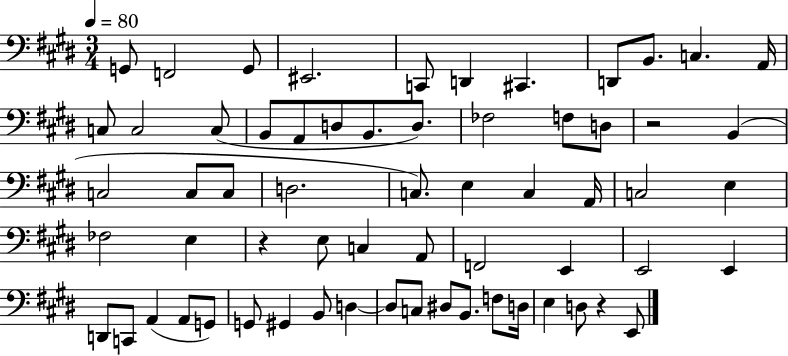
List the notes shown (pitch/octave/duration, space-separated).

G2/e F2/h G2/e E#2/h. C2/e D2/q C#2/q. D2/e B2/e. C3/q. A2/s C3/e C3/h C3/e B2/e A2/e D3/e B2/e. D3/e. Fb3/h F3/e D3/e R/h B2/q C3/h C3/e C3/e D3/h. C3/e. E3/q C3/q A2/s C3/h E3/q Fb3/h E3/q R/q E3/e C3/q A2/e F2/h E2/q E2/h E2/q D2/e C2/e A2/q A2/e G2/e G2/e G#2/q B2/e D3/q D3/e C3/e D#3/e B2/e. F3/e D3/s E3/q D3/e R/q E2/e